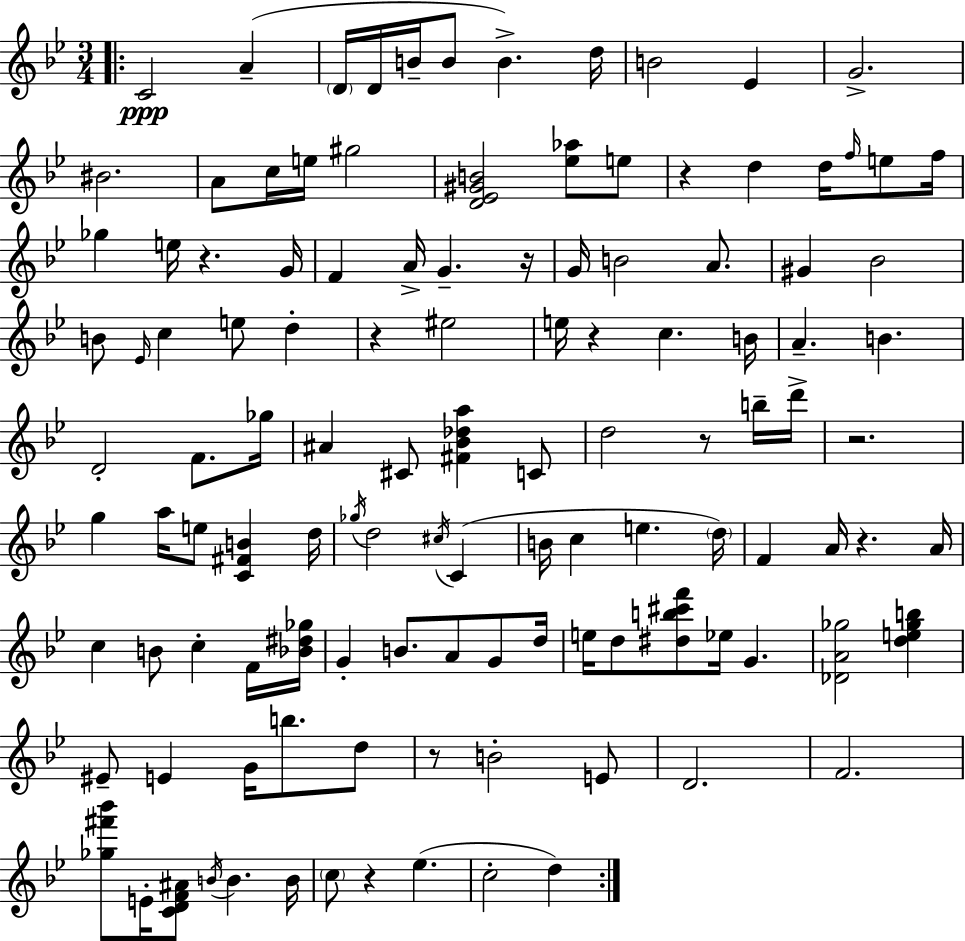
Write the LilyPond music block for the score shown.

{
  \clef treble
  \numericTimeSignature
  \time 3/4
  \key g \minor
  \repeat volta 2 { \bar ".|:" c'2\ppp a'4--( | \parenthesize d'16 d'16 b'16-- b'8 b'4.->) d''16 | b'2 ees'4 | g'2.-> | \break bis'2. | a'8 c''16 e''16 gis''2 | <d' ees' gis' b'>2 <ees'' aes''>8 e''8 | r4 d''4 d''16 \grace { f''16 } e''8 f''16 | \break ges''4 e''16 r4. g'16 | f'4 a'16-> g'4.-- r16 | g'16 b'2 a'8. | gis'4 bes'2 | \break b'8 \grace { ees'16 } c''4 e''8 d''4-. | r4 eis''2 | e''16 r4 c''4. b'16 | a'4.-- b'4. | \break d'2-. f'8. ges''16 | ais'4 cis'8 <fis' bes' des'' a''>4 c'8 | d''2 r8 b''16-- d'''16-> | r2. | \break g''4 a''16 e''8 <c' fis' b'>4 d''16 | \acciaccatura { ges''16 } d''2 \acciaccatura { cis''16 }( c'4 | b'16 c''4 e''4. \parenthesize d''16) | f'4 a'16 r4. a'16 | \break c''4 b'8 c''4-. f'16 <bes' dis'' ges''>16 | g'4-. b'8. a'8 g'8 d''16 | e''16 d''8 <dis'' b'' cis''' f'''>8 ees''16 g'4. | <des' a' ges''>2 <d'' e'' ges'' b''>4 | \break eis'8-- e'4 g'16 b''8. d''8 | r8 b'2-. e'8 | d'2. | f'2. | \break <ges'' fis''' bes'''>8 e'16-. <c' d' f' ais'>8 \acciaccatura { b'16 } b'4. b'16 | \parenthesize c''8 r4 ees''4.( | c''2-. d''4) | }
}